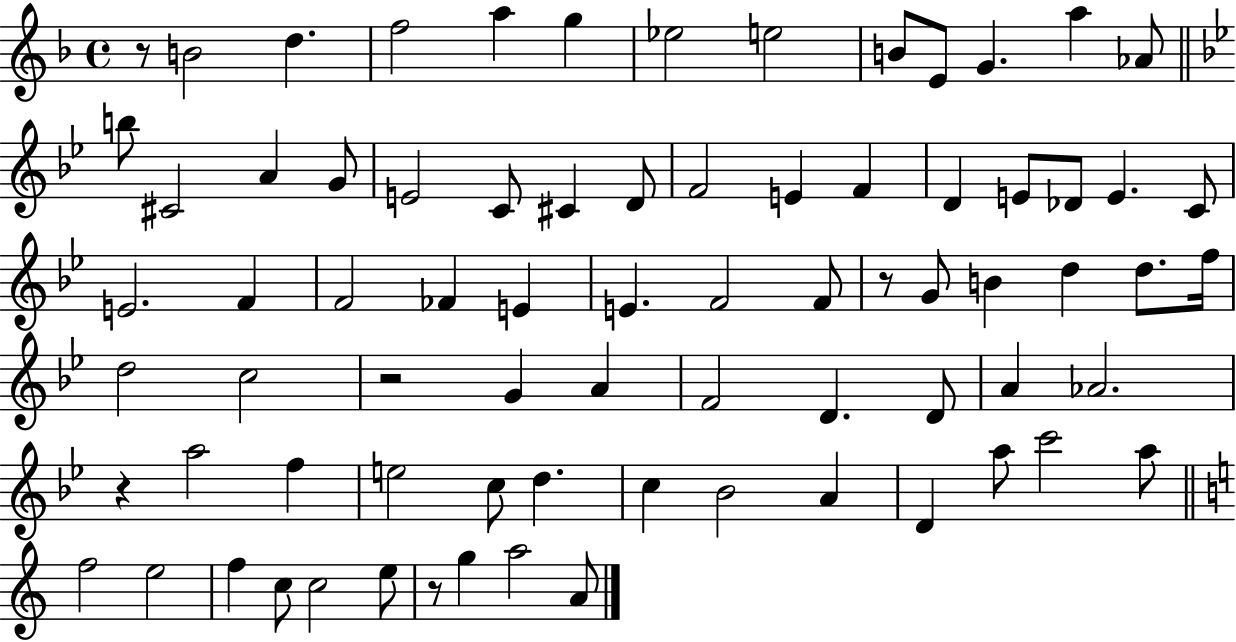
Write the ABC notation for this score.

X:1
T:
M:C
L:1/8
K:F
z =B4 d3 | f4 a2 g2 | _e4 =e4 | =B E G3 a2 _A ||
K:Gm
=b ^C4 A2 G | =E4 C ^C2 D | F4 =E2 F2 | D2 =E _D =E3 C |
=E6 F2 | F4 _F2 =E2 | =E3 F4 F | z G =B2 d2 d3/2 f/2 |
d4 c4 | z4 G2 A2 | F4 D3 D | A2 _A6 |
z2 a4 f2 | =e4 c d3 | c2 B4 A2 | D2 a c'4 a ||
K:C
f4 e4 | f2 c c4 e | z g2 a4 A |]